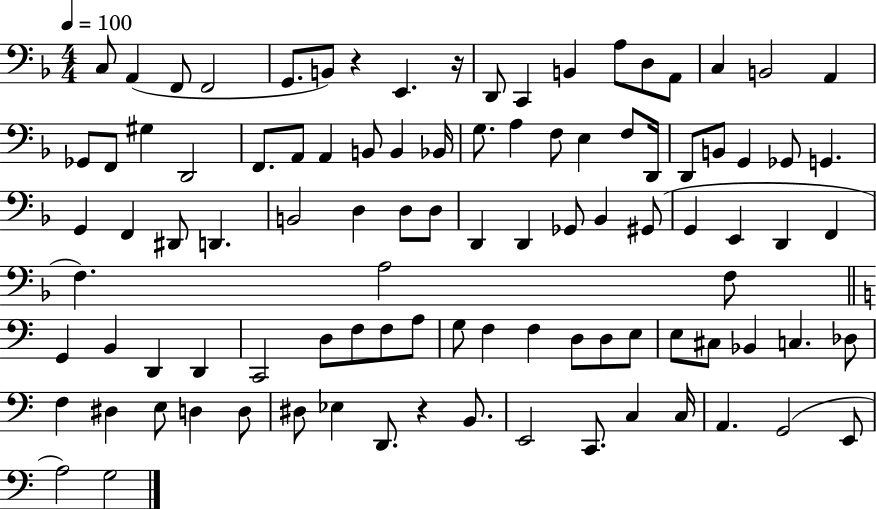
{
  \clef bass
  \numericTimeSignature
  \time 4/4
  \key f \major
  \tempo 4 = 100
  c8 a,4( f,8 f,2 | g,8. b,8) r4 e,4. r16 | d,8 c,4 b,4 a8 d8 a,8 | c4 b,2 a,4 | \break ges,8 f,8 gis4 d,2 | f,8. a,8 a,4 b,8 b,4 bes,16 | g8. a4 f8 e4 f8 d,16 | d,8 b,8 g,4 ges,8 g,4. | \break g,4 f,4 dis,8 d,4. | b,2 d4 d8 d8 | d,4 d,4 ges,8 bes,4 gis,8( | g,4 e,4 d,4 f,4 | \break f4.) a2 f8 | \bar "||" \break \key a \minor g,4 b,4 d,4 d,4 | c,2 d8 f8 f8 a8 | g8 f4 f4 d8 d8 e8 | e8 cis8 bes,4 c4. des8 | \break f4 dis4 e8 d4 d8 | dis8 ees4 d,8. r4 b,8. | e,2 c,8. c4 c16 | a,4. g,2( e,8 | \break a2) g2 | \bar "|."
}